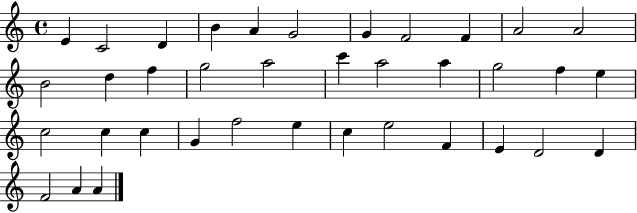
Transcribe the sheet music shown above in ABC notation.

X:1
T:
M:C
L:1/8
K:C
E2 C4 D2 | B2 A2 G4 | G2 F4 F2 | A4 A4 |
B4 d2 f2 | g4 a4 | c'2 a4 a2 | g4 f2 e2 |
c4 c2 c2 | G2 f4 e2 | c2 e4 F2 | E2 D4 D2 |
F4 A2 A2 |]